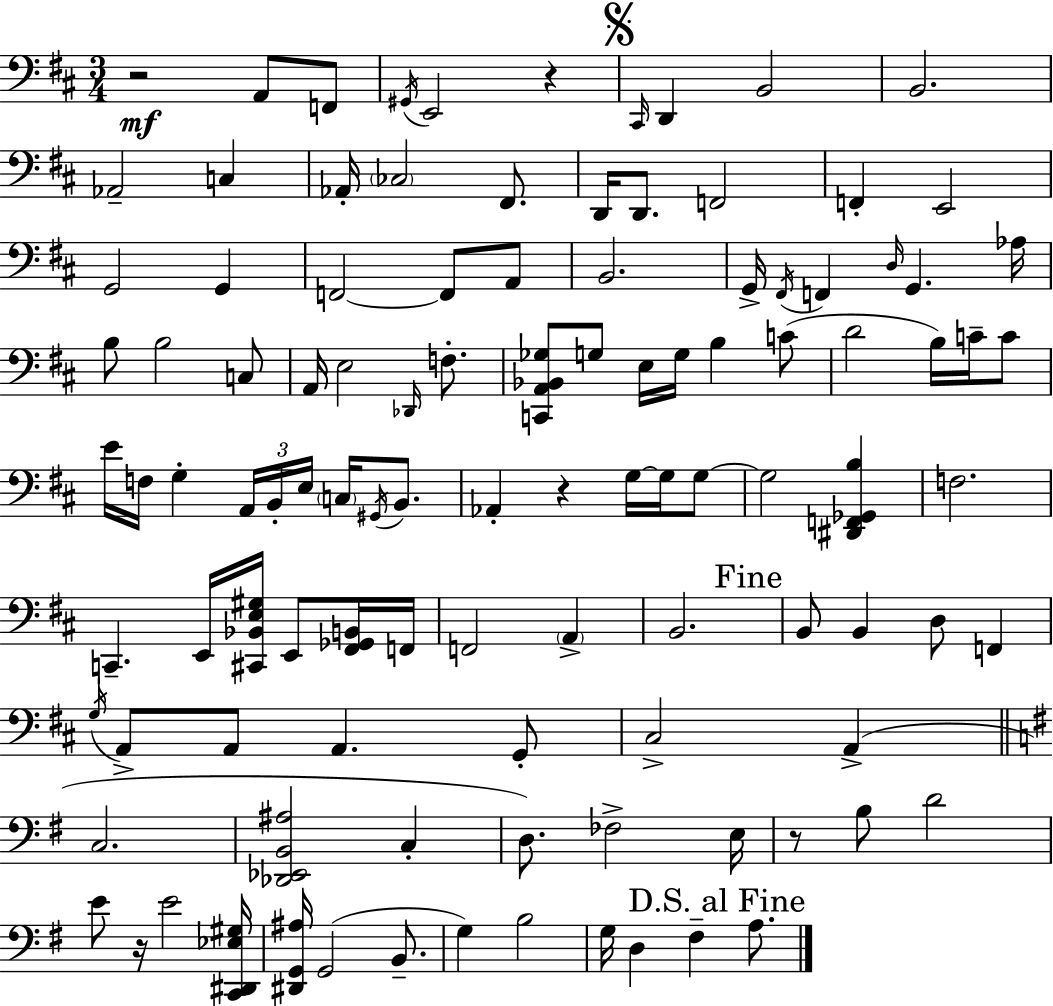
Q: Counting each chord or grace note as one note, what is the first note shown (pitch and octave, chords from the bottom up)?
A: A2